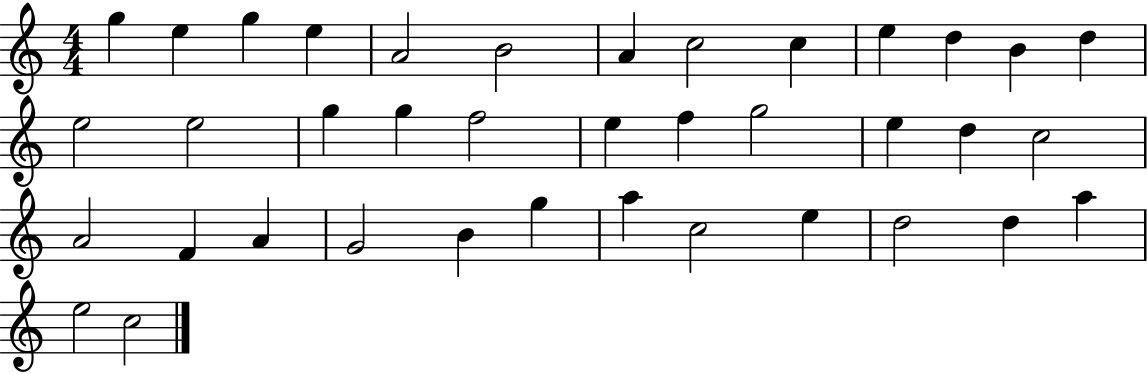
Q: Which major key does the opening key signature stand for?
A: C major